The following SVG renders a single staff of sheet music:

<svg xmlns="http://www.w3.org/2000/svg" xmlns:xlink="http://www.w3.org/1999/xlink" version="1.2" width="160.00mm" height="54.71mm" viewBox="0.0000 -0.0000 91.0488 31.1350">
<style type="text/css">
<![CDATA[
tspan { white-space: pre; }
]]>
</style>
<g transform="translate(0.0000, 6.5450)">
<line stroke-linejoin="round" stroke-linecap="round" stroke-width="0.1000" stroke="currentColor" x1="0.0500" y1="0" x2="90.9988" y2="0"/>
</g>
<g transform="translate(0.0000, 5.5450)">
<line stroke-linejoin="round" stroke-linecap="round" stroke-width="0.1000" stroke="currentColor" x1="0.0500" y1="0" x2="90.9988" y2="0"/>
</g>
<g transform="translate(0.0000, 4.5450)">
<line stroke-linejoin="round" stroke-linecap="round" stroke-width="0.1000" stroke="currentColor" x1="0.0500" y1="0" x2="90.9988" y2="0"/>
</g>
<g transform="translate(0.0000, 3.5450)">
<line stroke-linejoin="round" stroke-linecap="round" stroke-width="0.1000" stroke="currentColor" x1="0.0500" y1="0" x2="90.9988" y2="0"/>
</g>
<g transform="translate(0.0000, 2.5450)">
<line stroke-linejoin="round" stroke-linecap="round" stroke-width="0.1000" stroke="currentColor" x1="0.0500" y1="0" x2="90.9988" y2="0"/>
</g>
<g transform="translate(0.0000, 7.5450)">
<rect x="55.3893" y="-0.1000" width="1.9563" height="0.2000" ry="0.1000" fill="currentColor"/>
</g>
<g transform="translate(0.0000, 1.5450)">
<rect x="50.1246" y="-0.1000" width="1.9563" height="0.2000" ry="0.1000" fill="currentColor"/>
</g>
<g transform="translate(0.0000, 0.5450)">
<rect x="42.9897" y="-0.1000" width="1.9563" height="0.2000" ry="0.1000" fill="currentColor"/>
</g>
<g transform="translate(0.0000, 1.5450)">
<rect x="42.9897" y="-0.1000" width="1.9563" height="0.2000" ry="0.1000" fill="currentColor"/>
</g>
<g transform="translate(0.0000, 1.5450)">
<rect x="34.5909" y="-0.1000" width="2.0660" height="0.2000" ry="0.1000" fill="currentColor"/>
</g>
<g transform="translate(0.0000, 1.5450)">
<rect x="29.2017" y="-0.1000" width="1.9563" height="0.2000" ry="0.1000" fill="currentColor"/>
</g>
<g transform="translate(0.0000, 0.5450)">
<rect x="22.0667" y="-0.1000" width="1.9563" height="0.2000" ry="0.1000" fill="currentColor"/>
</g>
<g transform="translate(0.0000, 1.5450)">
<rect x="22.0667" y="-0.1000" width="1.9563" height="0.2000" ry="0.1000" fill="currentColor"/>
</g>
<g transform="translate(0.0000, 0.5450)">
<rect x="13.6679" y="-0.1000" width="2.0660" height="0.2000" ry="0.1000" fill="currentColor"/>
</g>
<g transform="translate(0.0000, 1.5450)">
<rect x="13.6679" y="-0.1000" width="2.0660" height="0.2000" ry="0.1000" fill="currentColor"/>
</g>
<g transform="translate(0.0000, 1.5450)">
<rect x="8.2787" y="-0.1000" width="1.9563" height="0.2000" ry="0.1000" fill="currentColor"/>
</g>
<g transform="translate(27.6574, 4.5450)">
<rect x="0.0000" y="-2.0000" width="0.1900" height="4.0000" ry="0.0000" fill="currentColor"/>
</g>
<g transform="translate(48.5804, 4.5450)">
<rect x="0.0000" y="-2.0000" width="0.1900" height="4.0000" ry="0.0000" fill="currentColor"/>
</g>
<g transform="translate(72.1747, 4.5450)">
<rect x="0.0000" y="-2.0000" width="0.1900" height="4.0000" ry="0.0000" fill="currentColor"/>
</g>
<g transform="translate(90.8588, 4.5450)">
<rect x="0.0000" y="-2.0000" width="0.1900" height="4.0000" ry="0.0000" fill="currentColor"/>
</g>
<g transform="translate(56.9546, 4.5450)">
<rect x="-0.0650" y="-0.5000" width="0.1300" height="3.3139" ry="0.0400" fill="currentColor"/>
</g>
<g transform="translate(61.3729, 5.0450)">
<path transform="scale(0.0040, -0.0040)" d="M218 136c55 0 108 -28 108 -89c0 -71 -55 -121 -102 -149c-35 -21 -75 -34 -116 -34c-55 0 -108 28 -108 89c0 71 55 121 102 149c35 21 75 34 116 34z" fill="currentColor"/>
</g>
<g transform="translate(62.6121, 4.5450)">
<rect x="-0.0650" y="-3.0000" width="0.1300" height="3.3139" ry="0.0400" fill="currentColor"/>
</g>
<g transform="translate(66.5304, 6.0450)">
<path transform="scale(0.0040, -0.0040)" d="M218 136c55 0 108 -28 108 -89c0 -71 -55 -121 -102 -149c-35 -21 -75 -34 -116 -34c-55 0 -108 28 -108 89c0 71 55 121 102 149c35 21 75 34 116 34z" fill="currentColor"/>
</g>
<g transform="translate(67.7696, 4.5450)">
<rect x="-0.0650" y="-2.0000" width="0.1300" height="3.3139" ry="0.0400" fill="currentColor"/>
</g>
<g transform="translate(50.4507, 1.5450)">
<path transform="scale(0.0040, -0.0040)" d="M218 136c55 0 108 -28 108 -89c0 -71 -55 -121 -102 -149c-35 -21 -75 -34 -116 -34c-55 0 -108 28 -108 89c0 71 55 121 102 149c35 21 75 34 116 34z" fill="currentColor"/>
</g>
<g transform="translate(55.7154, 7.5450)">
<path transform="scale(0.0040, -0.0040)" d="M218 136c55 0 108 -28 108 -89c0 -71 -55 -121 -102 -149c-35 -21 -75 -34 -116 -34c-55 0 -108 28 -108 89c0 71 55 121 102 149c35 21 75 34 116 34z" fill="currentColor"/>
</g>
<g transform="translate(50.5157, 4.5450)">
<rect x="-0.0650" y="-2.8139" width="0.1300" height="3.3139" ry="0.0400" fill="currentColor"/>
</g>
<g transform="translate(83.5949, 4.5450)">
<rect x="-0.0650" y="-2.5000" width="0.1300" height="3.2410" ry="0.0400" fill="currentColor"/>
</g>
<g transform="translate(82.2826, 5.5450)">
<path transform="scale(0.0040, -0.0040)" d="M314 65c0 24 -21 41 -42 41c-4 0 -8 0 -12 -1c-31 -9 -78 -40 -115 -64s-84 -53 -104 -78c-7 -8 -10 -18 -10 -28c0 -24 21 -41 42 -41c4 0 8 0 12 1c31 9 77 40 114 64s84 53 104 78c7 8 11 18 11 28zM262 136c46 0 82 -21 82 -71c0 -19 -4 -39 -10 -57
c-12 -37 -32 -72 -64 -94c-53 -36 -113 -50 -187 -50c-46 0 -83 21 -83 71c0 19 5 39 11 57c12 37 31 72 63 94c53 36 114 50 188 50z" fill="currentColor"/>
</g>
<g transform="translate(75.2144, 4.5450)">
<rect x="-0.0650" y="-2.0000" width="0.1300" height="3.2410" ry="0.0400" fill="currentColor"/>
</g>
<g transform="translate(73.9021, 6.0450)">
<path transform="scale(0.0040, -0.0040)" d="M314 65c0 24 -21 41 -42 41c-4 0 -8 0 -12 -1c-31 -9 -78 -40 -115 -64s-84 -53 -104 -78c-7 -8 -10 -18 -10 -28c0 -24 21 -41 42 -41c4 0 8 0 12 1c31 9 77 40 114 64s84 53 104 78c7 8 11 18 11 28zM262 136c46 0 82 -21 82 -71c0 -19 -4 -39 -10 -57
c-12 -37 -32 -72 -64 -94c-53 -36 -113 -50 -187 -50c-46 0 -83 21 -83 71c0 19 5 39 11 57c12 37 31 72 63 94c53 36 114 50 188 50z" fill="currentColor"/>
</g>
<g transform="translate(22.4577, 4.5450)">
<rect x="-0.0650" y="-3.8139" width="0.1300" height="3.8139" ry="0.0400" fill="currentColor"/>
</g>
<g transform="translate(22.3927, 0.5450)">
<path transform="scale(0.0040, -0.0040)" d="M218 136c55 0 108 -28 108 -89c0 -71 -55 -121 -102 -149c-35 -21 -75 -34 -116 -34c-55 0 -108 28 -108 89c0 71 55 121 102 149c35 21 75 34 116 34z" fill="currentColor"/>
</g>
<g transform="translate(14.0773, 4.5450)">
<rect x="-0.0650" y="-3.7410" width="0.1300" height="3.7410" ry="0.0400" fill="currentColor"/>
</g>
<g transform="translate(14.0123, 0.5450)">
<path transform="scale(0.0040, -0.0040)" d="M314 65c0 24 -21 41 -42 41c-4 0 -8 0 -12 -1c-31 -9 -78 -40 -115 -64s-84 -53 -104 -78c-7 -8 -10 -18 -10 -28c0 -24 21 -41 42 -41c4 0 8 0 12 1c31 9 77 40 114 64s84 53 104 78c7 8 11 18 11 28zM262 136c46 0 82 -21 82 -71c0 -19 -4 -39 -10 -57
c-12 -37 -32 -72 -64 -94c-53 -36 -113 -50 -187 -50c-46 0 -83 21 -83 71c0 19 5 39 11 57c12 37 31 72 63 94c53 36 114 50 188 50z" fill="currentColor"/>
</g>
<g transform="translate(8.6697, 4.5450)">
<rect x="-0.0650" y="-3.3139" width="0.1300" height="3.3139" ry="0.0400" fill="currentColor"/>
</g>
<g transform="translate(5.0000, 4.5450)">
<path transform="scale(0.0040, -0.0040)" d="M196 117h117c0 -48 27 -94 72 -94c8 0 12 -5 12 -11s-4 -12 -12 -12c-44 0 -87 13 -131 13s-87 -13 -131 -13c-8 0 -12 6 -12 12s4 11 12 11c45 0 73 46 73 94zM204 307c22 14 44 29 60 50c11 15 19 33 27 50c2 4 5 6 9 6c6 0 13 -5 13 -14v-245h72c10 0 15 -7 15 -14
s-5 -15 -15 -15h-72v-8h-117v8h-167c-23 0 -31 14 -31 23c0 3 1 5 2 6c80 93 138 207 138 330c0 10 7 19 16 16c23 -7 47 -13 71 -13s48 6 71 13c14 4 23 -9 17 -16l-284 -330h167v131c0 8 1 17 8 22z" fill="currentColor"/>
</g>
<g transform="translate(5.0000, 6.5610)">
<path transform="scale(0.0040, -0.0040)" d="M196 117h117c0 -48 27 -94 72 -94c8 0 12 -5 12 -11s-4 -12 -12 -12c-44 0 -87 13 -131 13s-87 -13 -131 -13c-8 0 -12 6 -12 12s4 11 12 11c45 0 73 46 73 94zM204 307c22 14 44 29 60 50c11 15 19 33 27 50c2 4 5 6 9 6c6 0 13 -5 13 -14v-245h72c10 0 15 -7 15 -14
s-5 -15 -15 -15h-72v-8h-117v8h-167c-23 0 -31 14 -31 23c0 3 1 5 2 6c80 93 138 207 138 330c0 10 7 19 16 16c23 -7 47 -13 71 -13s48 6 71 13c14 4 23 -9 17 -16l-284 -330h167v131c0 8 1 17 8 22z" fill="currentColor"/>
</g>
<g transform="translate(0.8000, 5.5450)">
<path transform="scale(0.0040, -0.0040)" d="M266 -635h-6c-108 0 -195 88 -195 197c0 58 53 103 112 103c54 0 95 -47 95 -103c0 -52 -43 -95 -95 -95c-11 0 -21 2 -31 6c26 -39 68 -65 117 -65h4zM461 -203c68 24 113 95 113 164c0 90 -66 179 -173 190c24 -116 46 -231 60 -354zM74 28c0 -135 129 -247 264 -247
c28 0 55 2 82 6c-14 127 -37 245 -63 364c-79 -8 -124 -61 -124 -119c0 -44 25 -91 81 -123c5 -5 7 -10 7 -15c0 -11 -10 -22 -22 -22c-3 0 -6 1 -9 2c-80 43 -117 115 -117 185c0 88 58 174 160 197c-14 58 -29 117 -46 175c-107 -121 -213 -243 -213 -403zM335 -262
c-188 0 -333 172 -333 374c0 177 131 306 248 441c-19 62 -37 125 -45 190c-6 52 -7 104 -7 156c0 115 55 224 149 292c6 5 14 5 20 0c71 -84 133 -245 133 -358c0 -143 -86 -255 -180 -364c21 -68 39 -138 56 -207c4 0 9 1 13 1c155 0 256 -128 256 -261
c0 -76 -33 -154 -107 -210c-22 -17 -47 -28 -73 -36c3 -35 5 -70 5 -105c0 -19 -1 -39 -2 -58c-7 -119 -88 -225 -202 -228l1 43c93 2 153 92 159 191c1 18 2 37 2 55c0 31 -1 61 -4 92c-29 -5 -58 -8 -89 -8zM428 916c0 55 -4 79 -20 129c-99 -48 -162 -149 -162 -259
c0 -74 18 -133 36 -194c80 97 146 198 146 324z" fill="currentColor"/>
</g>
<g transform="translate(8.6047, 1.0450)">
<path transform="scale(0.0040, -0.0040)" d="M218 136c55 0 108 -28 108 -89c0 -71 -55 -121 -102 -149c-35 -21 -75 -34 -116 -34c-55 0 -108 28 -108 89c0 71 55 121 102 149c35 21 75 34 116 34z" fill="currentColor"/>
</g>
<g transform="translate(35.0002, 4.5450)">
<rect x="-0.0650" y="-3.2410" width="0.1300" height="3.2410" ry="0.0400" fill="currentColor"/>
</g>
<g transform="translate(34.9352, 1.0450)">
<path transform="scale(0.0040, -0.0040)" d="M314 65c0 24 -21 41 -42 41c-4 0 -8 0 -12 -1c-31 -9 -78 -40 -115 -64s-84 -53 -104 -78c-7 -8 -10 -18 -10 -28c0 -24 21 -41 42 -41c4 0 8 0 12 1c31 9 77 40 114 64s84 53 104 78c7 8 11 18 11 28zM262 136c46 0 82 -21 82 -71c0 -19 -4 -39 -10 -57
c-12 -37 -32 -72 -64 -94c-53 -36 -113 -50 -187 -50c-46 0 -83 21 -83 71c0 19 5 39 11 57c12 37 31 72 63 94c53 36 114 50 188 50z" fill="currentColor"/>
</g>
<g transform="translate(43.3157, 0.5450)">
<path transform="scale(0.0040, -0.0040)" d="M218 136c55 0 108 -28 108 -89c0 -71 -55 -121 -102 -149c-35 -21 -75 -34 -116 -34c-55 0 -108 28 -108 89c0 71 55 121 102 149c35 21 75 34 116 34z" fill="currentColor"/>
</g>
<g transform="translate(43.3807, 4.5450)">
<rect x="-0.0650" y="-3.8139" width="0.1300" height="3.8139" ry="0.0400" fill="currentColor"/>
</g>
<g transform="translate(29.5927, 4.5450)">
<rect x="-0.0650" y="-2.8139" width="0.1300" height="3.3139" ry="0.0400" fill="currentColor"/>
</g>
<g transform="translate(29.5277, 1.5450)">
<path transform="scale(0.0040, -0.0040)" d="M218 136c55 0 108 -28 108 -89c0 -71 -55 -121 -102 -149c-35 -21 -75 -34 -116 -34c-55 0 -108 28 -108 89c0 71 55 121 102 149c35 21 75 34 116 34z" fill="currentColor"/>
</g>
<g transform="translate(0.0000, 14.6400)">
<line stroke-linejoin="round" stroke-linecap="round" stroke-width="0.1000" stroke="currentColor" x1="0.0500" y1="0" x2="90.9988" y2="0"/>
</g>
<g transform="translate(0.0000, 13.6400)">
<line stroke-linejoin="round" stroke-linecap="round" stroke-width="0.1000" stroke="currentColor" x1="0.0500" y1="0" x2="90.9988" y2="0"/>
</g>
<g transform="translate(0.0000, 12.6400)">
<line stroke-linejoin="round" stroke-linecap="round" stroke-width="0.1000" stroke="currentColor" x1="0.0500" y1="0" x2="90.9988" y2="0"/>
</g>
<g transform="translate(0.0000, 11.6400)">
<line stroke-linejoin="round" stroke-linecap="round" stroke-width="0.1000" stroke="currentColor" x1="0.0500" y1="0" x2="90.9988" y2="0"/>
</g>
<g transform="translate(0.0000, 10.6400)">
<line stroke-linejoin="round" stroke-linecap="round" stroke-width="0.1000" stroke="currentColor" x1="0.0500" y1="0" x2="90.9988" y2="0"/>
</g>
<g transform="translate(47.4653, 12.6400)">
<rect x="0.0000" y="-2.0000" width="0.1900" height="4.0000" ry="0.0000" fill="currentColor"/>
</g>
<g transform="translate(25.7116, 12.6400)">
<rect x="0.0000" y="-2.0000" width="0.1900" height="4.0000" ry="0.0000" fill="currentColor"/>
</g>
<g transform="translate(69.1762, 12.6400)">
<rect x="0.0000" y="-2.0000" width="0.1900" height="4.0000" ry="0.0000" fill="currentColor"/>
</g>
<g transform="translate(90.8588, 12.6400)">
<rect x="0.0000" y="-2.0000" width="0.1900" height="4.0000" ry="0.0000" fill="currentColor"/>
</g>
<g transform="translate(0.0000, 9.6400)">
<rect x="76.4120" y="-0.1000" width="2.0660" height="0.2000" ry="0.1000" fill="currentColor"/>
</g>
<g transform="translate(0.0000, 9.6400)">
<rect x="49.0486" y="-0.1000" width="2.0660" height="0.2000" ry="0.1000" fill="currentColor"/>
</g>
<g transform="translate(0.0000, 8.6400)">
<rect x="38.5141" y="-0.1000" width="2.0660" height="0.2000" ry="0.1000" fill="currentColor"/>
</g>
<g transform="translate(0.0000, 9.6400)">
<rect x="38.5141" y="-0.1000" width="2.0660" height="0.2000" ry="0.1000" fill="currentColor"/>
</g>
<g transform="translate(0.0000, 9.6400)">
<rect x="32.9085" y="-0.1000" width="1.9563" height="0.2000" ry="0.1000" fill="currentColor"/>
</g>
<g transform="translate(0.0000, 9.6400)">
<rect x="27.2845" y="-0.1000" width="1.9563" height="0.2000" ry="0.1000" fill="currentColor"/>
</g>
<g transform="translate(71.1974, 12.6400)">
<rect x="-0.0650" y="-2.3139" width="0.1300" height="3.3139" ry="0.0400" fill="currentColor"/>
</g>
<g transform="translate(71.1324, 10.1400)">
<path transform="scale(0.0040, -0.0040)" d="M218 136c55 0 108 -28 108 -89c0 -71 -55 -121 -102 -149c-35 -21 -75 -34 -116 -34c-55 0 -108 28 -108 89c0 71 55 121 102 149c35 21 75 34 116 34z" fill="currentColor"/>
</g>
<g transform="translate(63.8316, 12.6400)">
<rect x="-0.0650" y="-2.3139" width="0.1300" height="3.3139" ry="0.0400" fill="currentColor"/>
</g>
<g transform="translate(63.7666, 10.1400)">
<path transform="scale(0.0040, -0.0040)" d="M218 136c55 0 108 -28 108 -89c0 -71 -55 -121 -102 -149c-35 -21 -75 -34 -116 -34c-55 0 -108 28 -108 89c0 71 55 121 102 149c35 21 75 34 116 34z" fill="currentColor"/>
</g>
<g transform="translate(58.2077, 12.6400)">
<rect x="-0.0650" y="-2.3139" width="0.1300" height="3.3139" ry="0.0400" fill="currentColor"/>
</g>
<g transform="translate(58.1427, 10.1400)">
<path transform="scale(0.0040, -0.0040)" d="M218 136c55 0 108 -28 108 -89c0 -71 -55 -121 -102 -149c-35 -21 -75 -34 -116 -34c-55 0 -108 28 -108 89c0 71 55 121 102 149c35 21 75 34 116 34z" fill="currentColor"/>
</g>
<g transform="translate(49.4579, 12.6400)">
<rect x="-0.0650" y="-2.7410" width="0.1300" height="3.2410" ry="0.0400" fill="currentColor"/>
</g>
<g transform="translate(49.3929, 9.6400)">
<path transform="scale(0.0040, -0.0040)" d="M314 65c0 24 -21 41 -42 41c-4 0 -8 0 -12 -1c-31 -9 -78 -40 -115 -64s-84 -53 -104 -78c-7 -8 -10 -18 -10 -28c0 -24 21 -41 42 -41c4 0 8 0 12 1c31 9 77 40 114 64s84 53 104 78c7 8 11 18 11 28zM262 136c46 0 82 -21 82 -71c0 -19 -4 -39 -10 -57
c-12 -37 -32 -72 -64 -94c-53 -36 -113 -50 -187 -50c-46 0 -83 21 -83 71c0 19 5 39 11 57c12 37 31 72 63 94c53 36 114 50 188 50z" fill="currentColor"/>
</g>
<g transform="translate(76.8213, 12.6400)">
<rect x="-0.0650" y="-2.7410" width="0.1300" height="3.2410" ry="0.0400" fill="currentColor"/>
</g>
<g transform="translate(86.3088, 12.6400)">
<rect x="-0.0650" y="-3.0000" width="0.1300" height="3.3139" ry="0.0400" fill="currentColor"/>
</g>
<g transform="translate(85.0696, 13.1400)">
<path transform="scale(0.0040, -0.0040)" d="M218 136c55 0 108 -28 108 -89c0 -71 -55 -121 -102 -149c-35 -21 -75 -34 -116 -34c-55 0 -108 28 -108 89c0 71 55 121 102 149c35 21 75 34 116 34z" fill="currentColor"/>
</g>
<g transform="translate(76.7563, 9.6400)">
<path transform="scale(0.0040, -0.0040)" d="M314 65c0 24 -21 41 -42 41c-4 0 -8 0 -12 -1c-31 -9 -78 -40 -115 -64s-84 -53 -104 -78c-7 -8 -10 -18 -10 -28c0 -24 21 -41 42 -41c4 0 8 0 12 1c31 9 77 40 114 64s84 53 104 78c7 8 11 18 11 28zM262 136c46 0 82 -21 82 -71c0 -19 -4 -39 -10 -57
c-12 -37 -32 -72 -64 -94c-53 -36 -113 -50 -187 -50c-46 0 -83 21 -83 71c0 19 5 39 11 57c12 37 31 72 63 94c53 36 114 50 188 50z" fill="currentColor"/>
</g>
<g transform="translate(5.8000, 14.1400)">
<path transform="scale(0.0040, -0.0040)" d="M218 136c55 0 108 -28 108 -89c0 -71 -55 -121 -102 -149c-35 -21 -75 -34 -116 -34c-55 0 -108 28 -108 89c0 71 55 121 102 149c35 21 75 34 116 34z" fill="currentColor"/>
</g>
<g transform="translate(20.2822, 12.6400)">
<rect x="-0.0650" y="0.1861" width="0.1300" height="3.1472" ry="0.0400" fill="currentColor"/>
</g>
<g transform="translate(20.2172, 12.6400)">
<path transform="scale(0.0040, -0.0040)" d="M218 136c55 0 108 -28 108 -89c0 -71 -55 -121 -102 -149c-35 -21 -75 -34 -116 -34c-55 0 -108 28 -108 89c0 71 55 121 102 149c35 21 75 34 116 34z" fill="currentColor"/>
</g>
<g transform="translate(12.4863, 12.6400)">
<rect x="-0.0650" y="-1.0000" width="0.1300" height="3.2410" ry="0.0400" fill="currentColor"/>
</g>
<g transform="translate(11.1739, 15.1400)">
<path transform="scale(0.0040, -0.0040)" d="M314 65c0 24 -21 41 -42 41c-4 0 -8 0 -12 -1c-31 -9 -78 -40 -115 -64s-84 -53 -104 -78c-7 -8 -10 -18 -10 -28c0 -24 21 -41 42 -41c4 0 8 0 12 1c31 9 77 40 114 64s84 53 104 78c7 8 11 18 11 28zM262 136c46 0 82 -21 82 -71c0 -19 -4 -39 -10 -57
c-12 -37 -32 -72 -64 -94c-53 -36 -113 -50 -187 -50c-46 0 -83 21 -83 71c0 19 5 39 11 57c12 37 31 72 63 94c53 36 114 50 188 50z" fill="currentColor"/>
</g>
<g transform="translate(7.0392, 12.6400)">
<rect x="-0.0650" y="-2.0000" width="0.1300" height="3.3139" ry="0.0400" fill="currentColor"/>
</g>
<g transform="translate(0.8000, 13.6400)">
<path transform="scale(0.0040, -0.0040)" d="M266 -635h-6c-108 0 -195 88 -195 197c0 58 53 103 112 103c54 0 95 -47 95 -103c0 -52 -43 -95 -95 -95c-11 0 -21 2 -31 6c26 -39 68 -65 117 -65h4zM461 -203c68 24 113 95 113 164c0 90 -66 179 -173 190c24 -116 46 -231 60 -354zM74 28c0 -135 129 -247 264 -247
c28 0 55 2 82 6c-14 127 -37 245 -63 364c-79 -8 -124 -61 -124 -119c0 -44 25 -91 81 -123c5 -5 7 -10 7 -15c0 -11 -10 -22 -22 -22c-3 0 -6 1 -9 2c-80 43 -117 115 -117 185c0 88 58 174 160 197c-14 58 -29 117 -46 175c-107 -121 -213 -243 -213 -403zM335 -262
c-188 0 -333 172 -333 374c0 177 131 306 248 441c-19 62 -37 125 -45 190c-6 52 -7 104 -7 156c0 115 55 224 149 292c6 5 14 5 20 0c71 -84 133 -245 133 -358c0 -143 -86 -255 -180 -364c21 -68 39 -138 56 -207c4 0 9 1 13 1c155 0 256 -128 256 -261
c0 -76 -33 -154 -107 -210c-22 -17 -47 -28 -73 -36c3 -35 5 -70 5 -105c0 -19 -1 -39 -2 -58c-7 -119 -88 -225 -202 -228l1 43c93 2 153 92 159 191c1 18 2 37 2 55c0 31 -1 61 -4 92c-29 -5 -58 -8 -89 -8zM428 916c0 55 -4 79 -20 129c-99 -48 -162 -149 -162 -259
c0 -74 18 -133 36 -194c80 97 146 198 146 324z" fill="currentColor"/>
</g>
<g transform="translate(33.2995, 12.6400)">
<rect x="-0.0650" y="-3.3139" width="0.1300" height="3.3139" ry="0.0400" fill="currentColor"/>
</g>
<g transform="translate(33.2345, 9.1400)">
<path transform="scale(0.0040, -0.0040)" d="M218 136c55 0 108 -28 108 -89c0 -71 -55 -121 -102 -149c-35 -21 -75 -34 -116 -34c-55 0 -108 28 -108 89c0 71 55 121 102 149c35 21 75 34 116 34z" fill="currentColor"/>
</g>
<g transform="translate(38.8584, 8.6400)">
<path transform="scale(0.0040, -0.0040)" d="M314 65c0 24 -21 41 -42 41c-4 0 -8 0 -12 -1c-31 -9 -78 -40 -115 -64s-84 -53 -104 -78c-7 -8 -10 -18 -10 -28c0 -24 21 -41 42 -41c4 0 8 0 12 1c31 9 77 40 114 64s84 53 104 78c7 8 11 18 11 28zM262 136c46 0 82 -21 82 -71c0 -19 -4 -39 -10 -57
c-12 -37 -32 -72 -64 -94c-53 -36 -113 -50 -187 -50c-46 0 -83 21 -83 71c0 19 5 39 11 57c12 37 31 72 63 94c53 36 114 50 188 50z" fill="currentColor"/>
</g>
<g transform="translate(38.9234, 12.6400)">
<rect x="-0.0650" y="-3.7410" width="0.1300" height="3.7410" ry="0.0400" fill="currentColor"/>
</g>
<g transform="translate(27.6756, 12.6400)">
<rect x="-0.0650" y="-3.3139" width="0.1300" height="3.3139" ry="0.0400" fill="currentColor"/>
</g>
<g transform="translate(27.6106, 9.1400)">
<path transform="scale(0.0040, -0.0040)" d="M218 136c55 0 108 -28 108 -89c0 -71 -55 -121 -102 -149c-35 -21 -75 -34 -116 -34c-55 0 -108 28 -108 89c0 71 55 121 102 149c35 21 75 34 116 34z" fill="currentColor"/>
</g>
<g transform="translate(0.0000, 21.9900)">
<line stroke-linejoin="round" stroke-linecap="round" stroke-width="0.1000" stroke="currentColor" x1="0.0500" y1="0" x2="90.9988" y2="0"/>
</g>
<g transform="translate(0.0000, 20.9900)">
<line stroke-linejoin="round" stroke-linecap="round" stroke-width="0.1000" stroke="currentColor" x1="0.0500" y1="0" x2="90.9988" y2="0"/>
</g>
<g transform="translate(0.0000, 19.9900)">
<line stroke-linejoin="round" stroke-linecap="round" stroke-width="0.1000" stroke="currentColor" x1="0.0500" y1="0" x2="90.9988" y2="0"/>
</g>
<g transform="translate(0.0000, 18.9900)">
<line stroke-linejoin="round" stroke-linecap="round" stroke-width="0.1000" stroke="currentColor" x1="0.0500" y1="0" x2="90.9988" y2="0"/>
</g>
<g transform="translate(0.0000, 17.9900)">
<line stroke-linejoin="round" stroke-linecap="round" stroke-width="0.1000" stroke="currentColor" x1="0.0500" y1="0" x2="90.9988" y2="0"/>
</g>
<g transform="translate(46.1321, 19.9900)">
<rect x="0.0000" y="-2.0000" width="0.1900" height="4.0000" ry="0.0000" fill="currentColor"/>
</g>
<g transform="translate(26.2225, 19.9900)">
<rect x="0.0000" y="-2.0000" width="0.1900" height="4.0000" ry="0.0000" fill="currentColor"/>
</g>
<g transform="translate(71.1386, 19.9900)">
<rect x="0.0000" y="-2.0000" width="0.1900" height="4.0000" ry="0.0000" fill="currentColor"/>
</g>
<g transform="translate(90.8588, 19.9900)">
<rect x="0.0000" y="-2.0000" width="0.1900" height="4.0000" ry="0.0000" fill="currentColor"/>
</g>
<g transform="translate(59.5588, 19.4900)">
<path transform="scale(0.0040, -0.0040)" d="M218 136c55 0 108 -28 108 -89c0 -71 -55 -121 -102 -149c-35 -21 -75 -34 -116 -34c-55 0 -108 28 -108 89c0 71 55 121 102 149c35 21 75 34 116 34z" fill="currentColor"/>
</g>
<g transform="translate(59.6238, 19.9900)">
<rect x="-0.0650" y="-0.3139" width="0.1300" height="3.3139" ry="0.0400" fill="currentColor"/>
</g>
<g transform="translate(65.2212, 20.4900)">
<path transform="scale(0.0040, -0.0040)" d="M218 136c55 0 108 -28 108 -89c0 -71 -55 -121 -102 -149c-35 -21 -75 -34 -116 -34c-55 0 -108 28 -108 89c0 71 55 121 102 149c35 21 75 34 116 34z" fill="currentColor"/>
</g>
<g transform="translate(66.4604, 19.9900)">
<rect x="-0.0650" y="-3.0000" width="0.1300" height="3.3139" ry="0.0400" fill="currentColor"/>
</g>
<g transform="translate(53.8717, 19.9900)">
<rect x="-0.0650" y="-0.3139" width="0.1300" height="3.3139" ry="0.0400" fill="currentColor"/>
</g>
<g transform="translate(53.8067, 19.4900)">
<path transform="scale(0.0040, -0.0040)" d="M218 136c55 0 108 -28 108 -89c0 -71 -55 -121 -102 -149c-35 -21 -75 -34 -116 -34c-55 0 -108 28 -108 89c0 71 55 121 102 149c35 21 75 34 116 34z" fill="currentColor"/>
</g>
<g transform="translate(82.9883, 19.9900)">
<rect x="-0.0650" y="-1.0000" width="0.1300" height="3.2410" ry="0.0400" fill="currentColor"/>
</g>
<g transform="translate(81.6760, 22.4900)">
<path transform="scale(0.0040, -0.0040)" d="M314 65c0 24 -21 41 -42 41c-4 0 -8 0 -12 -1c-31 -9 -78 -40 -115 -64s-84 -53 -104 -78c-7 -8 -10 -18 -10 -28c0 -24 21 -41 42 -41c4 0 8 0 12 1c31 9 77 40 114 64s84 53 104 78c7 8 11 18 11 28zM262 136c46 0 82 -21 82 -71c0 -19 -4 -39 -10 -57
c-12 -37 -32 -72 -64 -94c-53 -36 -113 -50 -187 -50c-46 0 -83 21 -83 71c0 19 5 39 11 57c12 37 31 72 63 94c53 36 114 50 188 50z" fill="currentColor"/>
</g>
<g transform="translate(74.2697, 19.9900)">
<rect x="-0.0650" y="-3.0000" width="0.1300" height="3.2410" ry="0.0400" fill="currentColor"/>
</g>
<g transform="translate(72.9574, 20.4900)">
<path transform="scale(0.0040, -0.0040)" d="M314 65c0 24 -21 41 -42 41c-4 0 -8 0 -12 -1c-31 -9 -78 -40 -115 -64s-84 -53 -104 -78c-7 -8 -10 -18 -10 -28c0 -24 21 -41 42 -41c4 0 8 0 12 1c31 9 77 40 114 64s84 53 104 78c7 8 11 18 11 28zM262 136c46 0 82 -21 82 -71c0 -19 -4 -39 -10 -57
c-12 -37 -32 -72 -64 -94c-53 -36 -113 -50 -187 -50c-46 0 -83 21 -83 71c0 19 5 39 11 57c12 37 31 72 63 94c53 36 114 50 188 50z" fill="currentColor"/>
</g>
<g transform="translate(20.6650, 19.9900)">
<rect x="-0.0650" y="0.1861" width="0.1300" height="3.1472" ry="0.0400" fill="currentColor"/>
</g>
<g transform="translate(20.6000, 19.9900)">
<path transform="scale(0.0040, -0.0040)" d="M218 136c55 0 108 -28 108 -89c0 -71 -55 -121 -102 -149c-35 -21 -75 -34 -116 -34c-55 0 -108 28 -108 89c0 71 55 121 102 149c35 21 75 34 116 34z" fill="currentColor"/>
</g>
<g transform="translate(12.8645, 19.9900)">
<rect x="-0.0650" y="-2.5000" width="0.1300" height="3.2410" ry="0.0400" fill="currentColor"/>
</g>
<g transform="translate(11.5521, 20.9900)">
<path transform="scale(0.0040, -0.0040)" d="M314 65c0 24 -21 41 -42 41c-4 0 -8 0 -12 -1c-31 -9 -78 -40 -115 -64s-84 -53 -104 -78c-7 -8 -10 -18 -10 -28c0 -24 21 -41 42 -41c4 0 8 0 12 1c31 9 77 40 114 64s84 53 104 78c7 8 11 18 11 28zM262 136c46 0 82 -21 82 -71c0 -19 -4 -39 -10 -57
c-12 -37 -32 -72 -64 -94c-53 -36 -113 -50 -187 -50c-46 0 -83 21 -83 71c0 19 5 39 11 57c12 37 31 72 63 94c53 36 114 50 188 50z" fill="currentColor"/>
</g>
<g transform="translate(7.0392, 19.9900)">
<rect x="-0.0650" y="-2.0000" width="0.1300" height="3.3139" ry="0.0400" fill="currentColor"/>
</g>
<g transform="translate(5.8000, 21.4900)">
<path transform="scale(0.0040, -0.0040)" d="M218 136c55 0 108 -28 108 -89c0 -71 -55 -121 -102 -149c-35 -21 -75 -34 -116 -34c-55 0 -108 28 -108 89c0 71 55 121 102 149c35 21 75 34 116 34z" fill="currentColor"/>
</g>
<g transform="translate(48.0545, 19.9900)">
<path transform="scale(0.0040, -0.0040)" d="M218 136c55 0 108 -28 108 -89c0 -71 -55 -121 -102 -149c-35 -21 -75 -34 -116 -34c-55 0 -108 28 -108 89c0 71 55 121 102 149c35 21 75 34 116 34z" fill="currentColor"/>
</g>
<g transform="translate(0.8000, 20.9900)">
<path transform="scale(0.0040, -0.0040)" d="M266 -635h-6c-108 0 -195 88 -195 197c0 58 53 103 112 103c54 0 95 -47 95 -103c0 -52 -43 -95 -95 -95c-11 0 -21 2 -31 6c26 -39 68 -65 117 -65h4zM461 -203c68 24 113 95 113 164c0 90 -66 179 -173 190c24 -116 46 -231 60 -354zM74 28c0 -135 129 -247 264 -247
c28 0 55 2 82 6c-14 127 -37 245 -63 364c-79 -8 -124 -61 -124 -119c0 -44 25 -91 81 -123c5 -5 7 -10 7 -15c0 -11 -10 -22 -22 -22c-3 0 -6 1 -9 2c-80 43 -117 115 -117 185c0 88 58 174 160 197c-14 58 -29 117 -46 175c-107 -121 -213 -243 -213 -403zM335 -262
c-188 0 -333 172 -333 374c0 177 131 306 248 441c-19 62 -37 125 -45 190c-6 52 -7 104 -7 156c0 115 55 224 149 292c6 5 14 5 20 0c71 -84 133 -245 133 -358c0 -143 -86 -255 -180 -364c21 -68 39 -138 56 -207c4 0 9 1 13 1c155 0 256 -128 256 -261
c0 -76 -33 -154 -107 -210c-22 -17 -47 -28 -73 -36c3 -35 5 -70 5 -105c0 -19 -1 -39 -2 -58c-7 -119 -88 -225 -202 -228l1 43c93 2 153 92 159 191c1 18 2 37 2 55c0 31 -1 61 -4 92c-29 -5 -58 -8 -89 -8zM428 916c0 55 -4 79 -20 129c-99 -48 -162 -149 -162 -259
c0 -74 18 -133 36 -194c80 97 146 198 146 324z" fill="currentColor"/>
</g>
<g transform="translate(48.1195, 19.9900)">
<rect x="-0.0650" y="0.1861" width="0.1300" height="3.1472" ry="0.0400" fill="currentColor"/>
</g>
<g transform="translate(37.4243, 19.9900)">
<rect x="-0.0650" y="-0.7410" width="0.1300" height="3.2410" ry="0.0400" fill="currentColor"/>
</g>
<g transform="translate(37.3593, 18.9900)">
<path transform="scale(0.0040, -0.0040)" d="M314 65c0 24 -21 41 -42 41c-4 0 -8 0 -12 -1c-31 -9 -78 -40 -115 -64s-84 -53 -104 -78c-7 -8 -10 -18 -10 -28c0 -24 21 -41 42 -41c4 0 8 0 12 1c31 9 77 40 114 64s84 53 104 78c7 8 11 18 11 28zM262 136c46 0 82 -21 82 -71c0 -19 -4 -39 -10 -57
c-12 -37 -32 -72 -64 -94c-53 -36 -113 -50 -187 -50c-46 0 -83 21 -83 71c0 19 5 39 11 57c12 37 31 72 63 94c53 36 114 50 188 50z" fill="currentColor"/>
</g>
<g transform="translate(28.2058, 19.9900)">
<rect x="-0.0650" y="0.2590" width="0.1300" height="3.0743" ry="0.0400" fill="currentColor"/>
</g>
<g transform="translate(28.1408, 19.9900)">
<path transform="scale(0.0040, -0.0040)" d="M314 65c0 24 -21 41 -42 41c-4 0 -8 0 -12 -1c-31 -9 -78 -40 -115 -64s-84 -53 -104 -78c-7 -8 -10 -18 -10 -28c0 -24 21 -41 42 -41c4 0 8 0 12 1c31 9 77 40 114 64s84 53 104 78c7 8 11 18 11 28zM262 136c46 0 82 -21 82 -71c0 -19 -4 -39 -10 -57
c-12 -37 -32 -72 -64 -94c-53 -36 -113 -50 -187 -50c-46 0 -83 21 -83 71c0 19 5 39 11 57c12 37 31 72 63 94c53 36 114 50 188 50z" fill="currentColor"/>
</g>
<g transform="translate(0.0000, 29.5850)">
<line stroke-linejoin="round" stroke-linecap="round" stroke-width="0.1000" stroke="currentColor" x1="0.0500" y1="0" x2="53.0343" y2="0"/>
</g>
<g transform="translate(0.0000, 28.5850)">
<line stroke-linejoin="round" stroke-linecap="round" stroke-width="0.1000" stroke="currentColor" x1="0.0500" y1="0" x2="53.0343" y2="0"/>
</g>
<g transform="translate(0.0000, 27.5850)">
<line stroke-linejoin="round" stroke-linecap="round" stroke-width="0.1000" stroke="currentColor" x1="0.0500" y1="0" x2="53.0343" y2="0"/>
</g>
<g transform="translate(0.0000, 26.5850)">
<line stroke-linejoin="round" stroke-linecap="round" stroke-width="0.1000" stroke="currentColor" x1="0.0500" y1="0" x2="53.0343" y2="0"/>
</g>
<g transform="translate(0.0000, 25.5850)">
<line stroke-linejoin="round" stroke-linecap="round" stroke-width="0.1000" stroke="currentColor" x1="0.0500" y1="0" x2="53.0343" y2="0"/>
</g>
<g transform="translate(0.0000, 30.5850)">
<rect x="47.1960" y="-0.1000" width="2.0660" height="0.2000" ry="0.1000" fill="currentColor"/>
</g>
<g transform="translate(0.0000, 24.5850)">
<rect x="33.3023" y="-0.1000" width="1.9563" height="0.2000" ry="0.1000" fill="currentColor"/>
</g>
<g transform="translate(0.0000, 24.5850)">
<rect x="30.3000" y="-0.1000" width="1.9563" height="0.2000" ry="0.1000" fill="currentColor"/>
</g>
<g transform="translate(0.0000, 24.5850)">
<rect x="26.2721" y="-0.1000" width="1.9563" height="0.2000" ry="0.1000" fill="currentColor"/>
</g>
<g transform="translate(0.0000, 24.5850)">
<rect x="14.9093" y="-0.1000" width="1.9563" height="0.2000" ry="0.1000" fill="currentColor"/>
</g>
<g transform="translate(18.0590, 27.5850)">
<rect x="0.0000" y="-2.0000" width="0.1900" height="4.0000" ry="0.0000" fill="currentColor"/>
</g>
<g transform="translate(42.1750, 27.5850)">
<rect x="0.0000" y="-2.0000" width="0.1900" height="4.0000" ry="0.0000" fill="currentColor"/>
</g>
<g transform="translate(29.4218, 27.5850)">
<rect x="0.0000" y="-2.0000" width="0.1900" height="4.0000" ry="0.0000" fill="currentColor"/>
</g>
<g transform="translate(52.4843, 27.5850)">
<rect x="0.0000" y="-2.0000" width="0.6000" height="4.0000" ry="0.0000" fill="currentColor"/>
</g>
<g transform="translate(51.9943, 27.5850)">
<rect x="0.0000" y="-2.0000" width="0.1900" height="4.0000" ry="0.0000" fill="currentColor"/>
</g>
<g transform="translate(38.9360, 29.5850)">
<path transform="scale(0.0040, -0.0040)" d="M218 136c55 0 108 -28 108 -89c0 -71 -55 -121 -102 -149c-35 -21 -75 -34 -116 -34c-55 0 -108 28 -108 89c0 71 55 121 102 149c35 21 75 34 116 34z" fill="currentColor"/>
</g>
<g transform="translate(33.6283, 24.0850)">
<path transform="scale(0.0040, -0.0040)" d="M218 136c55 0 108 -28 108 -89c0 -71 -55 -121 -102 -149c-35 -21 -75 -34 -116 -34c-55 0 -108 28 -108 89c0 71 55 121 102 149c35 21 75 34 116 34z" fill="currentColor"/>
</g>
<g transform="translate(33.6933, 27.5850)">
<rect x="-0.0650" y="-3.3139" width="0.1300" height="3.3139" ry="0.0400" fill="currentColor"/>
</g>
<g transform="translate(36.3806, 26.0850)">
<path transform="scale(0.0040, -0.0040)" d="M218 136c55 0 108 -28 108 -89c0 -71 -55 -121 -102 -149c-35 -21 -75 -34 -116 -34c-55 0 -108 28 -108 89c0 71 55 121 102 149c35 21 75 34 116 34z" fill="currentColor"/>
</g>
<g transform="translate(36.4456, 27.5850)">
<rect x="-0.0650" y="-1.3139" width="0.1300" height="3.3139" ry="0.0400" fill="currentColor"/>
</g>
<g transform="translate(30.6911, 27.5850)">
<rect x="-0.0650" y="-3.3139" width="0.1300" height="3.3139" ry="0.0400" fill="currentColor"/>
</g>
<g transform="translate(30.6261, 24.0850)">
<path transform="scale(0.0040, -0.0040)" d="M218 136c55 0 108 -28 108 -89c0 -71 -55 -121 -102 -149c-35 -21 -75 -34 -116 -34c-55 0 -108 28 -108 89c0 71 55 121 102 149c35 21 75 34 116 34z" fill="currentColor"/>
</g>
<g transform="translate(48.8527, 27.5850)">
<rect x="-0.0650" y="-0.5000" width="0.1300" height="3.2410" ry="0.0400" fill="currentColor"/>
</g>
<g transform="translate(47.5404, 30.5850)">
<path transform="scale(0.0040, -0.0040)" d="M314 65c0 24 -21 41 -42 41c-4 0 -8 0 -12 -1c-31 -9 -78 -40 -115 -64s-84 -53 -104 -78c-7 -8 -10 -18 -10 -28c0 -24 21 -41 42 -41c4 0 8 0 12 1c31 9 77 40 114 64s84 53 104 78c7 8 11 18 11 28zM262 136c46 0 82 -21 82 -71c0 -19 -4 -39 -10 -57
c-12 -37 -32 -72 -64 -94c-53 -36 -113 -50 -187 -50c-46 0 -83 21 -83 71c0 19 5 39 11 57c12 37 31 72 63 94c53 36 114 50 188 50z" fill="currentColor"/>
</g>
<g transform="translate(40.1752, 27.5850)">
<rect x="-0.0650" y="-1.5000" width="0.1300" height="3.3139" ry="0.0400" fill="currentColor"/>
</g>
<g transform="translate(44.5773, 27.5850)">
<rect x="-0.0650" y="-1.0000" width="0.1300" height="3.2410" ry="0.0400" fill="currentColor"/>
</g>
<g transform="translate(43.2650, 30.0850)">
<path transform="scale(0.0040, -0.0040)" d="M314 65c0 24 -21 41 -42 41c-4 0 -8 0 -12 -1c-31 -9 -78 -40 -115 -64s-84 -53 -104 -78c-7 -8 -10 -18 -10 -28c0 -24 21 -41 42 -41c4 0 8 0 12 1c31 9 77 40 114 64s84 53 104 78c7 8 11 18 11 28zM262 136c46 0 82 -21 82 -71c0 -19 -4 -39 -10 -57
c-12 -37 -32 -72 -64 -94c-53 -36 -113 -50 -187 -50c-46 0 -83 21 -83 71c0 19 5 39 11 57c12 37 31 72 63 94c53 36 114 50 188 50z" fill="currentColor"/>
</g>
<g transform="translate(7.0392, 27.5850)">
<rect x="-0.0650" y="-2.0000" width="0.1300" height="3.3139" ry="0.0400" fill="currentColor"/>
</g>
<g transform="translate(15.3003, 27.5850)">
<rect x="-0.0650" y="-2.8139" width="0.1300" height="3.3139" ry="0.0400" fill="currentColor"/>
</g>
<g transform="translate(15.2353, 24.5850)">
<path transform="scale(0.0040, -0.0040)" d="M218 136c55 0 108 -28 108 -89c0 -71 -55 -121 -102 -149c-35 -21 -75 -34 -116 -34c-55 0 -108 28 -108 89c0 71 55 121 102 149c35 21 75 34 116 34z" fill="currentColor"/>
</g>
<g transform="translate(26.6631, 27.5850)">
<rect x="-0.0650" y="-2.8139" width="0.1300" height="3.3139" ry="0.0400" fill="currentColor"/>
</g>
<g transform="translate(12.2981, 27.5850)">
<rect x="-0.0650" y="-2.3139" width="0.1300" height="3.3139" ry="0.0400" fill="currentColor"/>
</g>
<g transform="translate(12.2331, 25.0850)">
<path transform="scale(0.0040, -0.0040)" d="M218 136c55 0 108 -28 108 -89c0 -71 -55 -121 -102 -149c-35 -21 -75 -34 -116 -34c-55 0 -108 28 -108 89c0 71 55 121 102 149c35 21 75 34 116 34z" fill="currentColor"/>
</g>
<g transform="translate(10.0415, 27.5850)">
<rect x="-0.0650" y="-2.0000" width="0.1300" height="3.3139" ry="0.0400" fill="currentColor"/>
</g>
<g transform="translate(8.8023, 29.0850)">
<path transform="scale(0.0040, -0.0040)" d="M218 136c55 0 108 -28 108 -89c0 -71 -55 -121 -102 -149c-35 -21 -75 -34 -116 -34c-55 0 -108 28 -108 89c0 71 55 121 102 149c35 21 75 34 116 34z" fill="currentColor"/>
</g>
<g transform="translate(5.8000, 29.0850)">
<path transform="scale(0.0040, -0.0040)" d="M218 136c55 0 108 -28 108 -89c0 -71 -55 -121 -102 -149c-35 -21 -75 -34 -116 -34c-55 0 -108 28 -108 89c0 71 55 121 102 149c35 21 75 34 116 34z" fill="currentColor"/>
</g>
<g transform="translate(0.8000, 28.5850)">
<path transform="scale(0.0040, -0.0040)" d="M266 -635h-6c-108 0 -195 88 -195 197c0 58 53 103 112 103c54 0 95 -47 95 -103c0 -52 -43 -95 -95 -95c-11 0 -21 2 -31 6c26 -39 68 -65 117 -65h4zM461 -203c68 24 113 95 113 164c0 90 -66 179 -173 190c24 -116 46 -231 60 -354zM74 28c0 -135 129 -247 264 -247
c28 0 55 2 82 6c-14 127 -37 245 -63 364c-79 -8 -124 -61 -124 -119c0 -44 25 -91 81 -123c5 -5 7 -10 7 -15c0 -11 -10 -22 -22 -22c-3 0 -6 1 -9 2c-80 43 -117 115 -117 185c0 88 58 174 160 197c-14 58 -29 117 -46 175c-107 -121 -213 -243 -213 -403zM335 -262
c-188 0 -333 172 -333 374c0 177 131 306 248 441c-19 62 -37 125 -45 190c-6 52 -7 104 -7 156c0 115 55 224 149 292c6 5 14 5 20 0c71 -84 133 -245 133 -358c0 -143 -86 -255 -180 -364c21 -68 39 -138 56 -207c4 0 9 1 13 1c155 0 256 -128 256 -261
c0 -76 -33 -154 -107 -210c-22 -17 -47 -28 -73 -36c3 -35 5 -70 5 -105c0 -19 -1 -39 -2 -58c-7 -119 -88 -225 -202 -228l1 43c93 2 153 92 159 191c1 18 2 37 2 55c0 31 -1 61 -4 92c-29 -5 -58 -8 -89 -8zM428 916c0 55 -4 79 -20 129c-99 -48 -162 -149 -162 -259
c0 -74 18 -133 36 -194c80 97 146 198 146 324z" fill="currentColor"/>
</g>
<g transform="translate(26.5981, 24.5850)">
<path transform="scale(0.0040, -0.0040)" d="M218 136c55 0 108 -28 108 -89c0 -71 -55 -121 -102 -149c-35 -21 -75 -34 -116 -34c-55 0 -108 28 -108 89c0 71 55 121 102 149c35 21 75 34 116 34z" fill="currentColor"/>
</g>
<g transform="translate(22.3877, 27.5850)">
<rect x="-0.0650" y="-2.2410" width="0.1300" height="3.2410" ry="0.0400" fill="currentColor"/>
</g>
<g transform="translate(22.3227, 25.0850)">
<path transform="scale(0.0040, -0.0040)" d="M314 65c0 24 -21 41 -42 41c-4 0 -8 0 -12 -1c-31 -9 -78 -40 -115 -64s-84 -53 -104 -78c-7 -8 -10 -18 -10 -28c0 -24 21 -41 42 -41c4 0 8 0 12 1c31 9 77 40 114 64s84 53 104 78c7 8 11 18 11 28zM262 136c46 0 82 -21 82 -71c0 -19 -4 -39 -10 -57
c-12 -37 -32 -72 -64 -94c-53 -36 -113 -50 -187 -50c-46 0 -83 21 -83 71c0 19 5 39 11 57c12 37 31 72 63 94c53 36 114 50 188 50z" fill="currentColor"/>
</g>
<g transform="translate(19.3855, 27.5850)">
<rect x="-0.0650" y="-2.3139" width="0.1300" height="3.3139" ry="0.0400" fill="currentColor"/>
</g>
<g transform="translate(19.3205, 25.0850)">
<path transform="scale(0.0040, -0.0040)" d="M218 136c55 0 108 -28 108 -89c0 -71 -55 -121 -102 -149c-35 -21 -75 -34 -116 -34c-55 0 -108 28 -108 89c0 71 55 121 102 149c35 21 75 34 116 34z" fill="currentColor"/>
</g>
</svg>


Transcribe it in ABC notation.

X:1
T:
M:4/4
L:1/8
K:C
b2 c'4 c'2 | a2 b4 c'2 | a2 C2 A2 F2 | F4 G4 |
F2 D4 B2 | b2 b2 c'4 | a4 g2 g2 | g2 a4 A2 |
F2 G4 B2 | B4 d4 | B2 c2 c2 A2 | A4 D4 |
F2 F2 g2 a2 | g2 g4 a2 | b2 b2 e2 E2 | D4 C4 |]